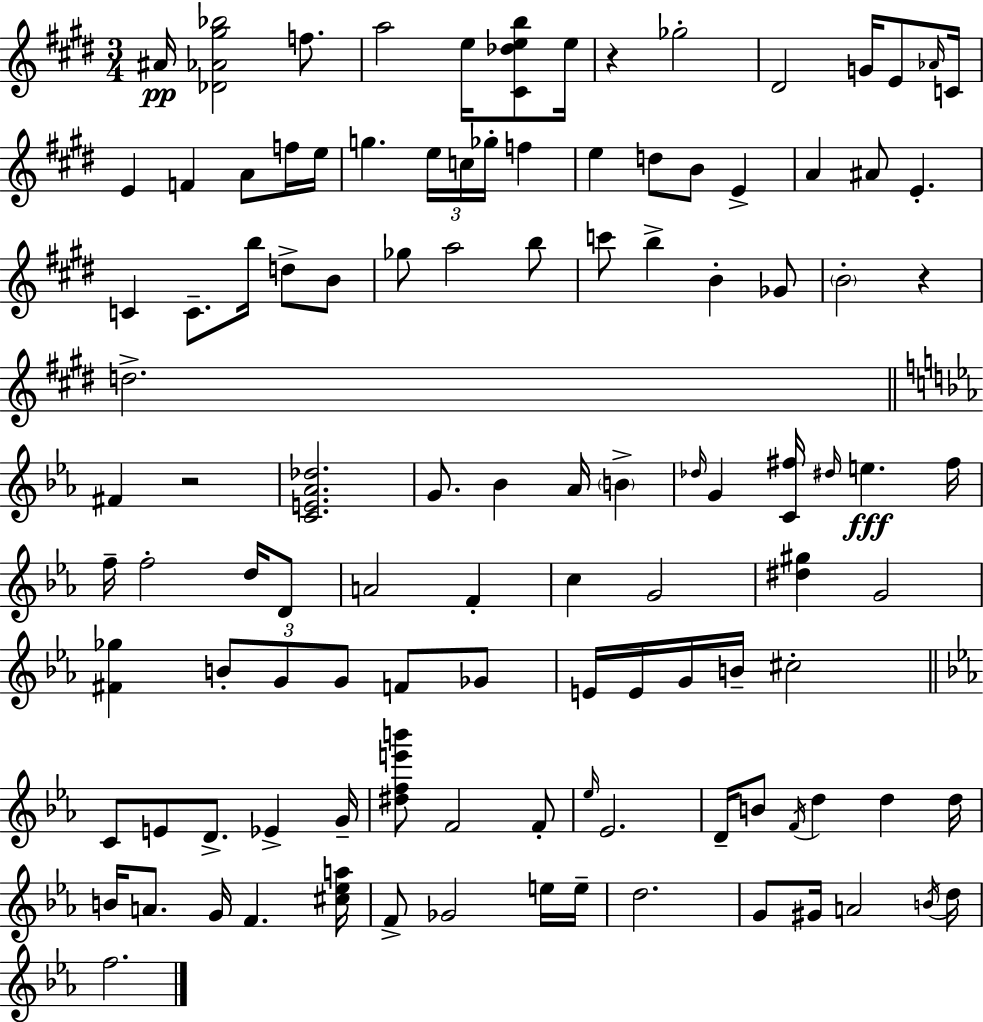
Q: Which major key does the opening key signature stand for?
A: E major